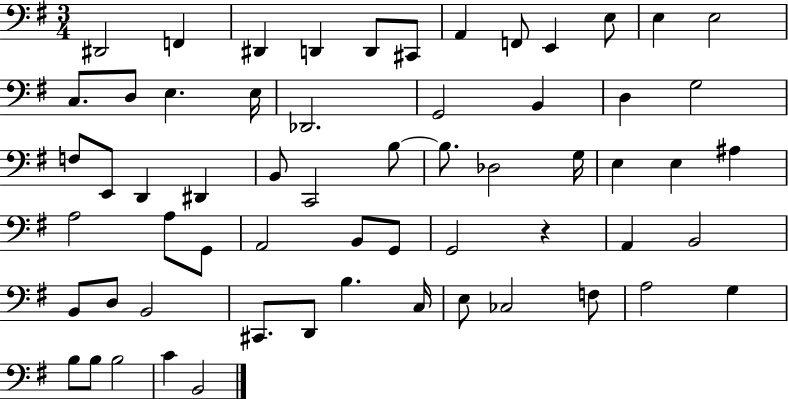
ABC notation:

X:1
T:
M:3/4
L:1/8
K:G clef=bass
^D,,4 =F,,2 | ^D,,2 =D,,2 =D,, ^C,, | A,,2 =F,, E,,2 E, | E,2 E,4 |
C,3/2 D, E,3 E,/2 | _D,,6 | G,,4 B,,2 | D,2 G,4 |
=F, E,, D,,2 ^D,,2 | B,, C,,4 B,- | B,3/2 _D,4 G,/2 | E,2 E,2 ^A,2 |
A,4 A, G,, | A,,4 B,, G,, | G,,4 z2 | A,,2 B,,4 |
B,, D, B,,4 | ^C,,3/2 D,, B,3 =C,/2 | E, _C,4 =F, | A,4 G,2 |
B, B, B,4 | C2 B,,4 |]